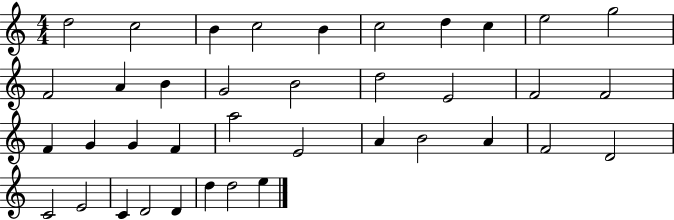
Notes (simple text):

D5/h C5/h B4/q C5/h B4/q C5/h D5/q C5/q E5/h G5/h F4/h A4/q B4/q G4/h B4/h D5/h E4/h F4/h F4/h F4/q G4/q G4/q F4/q A5/h E4/h A4/q B4/h A4/q F4/h D4/h C4/h E4/h C4/q D4/h D4/q D5/q D5/h E5/q